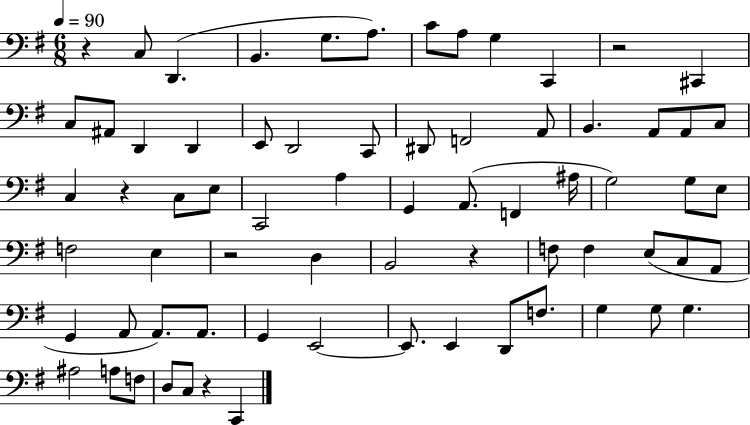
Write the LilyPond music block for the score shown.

{
  \clef bass
  \numericTimeSignature
  \time 6/8
  \key g \major
  \tempo 4 = 90
  r4 c8 d,4.( | b,4. g8. a8.) | c'8 a8 g4 c,4 | r2 cis,4 | \break c8 ais,8 d,4 d,4 | e,8 d,2 c,8 | dis,8 f,2 a,8 | b,4. a,8 a,8 c8 | \break c4 r4 c8 e8 | c,2 a4 | g,4 a,8.( f,4 ais16 | g2) g8 e8 | \break f2 e4 | r2 d4 | b,2 r4 | f8 f4 e8( c8 a,8 | \break g,4 a,8 a,8.) a,8. | g,4 e,2~ | e,8. e,4 d,8 f8. | g4 g8 g4. | \break ais2 a8 f8 | d8 c8 r4 c,4 | \bar "|."
}